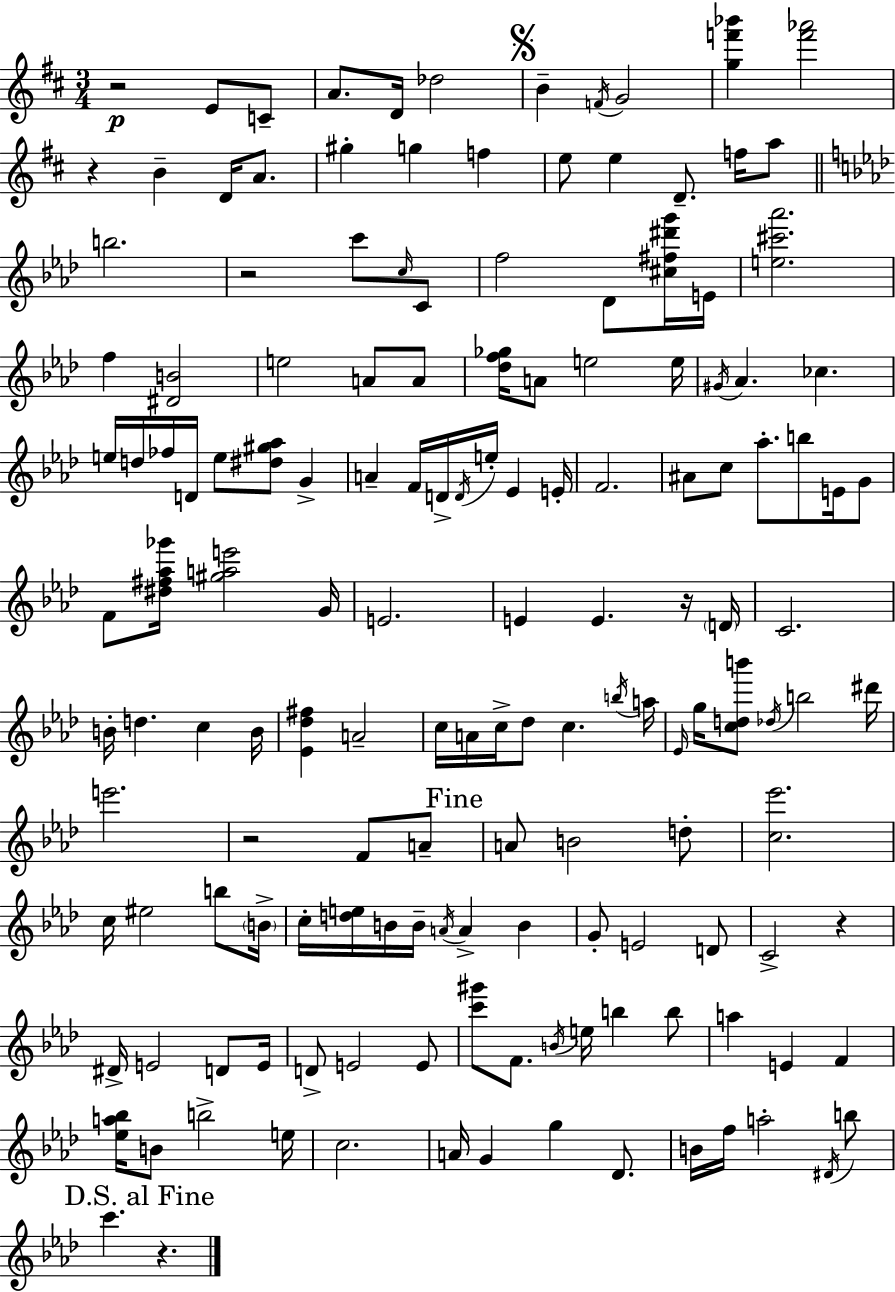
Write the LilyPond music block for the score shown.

{
  \clef treble
  \numericTimeSignature
  \time 3/4
  \key d \major
  r2\p e'8 c'8-- | a'8. d'16 des''2 | \mark \markup { \musicglyph "scripts.segno" } b'4-- \acciaccatura { f'16 } g'2 | <g'' f''' bes'''>4 <f''' aes'''>2 | \break r4 b'4-- d'16 a'8. | gis''4-. g''4 f''4 | e''8 e''4 d'8.-- f''16 a''8 | \bar "||" \break \key f \minor b''2. | r2 c'''8 \grace { c''16 } c'8 | f''2 des'8 <cis'' fis'' dis''' g'''>16 e'16 | <e'' cis''' aes'''>2. | \break f''4 <dis' b'>2 | e''2 a'8 a'8 | <des'' f'' ges''>16 a'8 e''2 e''16 | \acciaccatura { gis'16 } aes'4. ces''4. | \break e''16 d''16 fes''16 d'16 e''8 <dis'' gis'' aes''>8 g'4-> | a'4-- f'16 d'16-> \acciaccatura { d'16 } e''16-. ees'4 e'16-. | f'2. | ais'8 c''8 aes''8.-. b''8 e'16 g'8 | \break f'8 <dis'' fis'' aes'' ges'''>16 <gis'' a'' e'''>2 g'16 | e'2. | e'4 e'4. r16 \parenthesize d'16 | c'2. | \break b'16-. d''4. c''4 b'16 | <ees' des'' fis''>4 a'2-- | c''16 a'16 c''16-> des''8 c''4. \acciaccatura { b''16 } a''16 | \grace { ees'16 } g''16 <c'' d'' b'''>8 \acciaccatura { des''16 } b''2 dis'''16 | \break e'''2. | r2 f'8 a'8-- | \once \override Score.RehearsalMark.break-visibility = #begin-of-line-invisible \once \override Score.RehearsalMark.self-alignment-X = #RIGHT \mark "Fine" a'8 b'2 d''8-. | <c'' ees'''>2. | \break c''16 eis''2 b''8 \parenthesize b'16-> | c''16-. <d'' e''>16 b'16 b'16-- \acciaccatura { a'16 } a'4-> b'4 | g'8-. e'2 d'8 | c'2-> r4 | \break dis'16-> e'2 d'8 e'16 | d'8-> e'2 e'8 | <c''' gis'''>8 f'8. \acciaccatura { b'16 } e''16 b''4 b''8 | a''4 e'4 f'4 | \break <ees'' a'' bes''>16 b'8 b''2-> e''16 | c''2. | a'16 g'4 g''4 des'8. | b'16 f''16 a''2-. \acciaccatura { dis'16 } b''8 | \break c'''4. r4. | \once \override Score.RehearsalMark.break-visibility = #begin-of-line-invisible \once \override Score.RehearsalMark.self-alignment-X = #RIGHT \mark "D.S. al Fine" \bar "|."
}